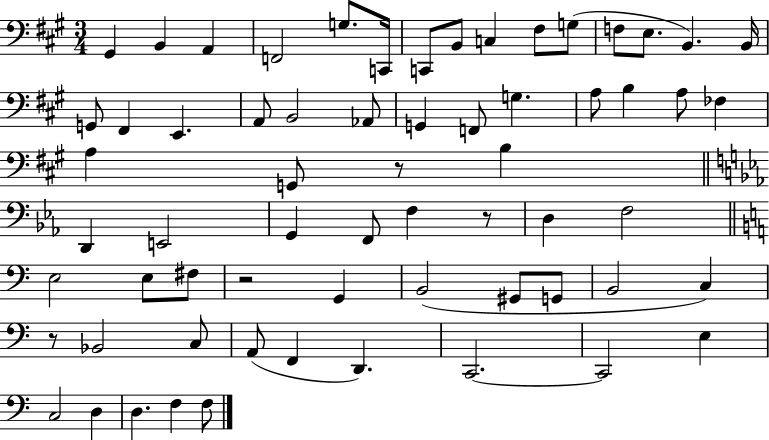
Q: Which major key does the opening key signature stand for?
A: A major